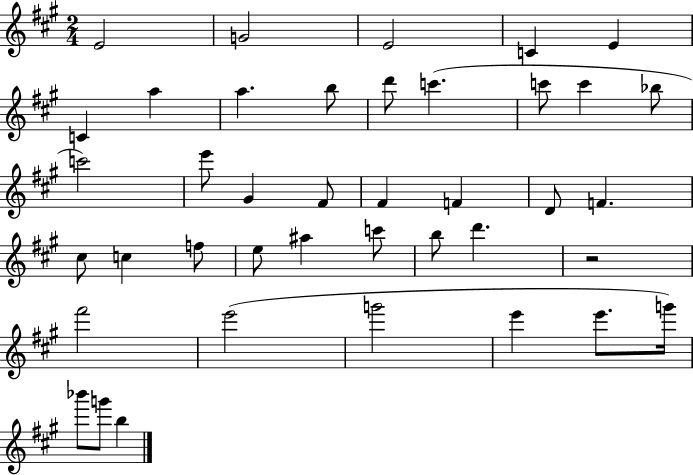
X:1
T:
M:2/4
L:1/8
K:A
E4 | =G4 | E4 | =C2 E2 |
=C2 a2 | a3 b | d' (=c'3 | =c' =c'2 _b |
=c'4) | e' G2 F | F2 =F2 | D =F3 |
c =c2 =f | e ^a2 =c' | b d'3 | z4 |
f'4 | (e'4 | =g'4 | e'2 e'3/2 =g'/2) |
_b' =g' =b2 |]